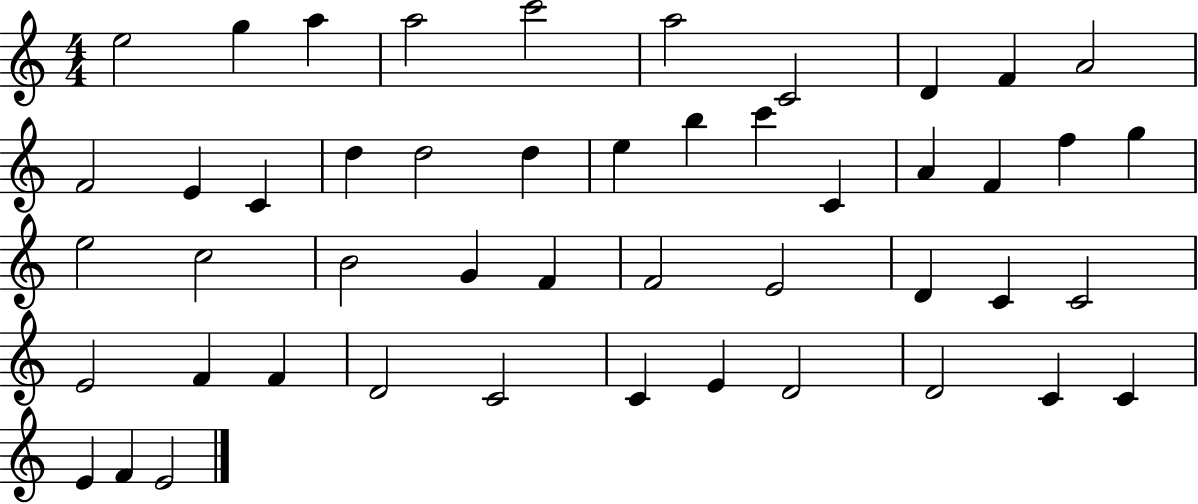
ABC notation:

X:1
T:
M:4/4
L:1/8
K:C
e4 g2 a2 | a4 c'4 | a4 C4 | D2 F2 A4 |
F4 E2 C2 | d2 d4 d2 | e2 b2 c'2 C2 | A2 F2 f2 g2 |
e4 c4 | B4 G2 F2 | F4 E4 | D2 C2 C4 |
E4 F2 F2 | D4 C4 | C2 E2 D4 | D4 C2 C2 |
E2 F2 E4 |]